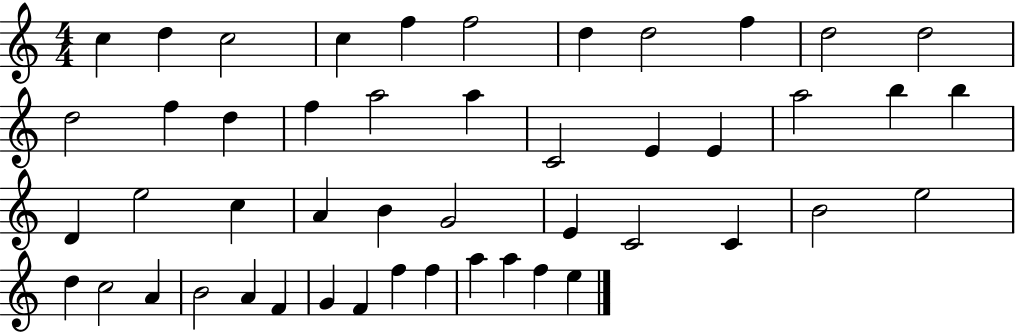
{
  \clef treble
  \numericTimeSignature
  \time 4/4
  \key c \major
  c''4 d''4 c''2 | c''4 f''4 f''2 | d''4 d''2 f''4 | d''2 d''2 | \break d''2 f''4 d''4 | f''4 a''2 a''4 | c'2 e'4 e'4 | a''2 b''4 b''4 | \break d'4 e''2 c''4 | a'4 b'4 g'2 | e'4 c'2 c'4 | b'2 e''2 | \break d''4 c''2 a'4 | b'2 a'4 f'4 | g'4 f'4 f''4 f''4 | a''4 a''4 f''4 e''4 | \break \bar "|."
}